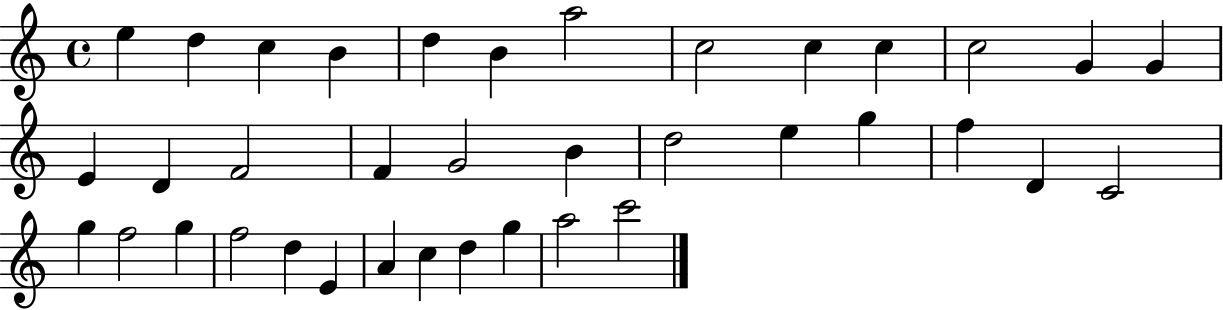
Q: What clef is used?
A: treble